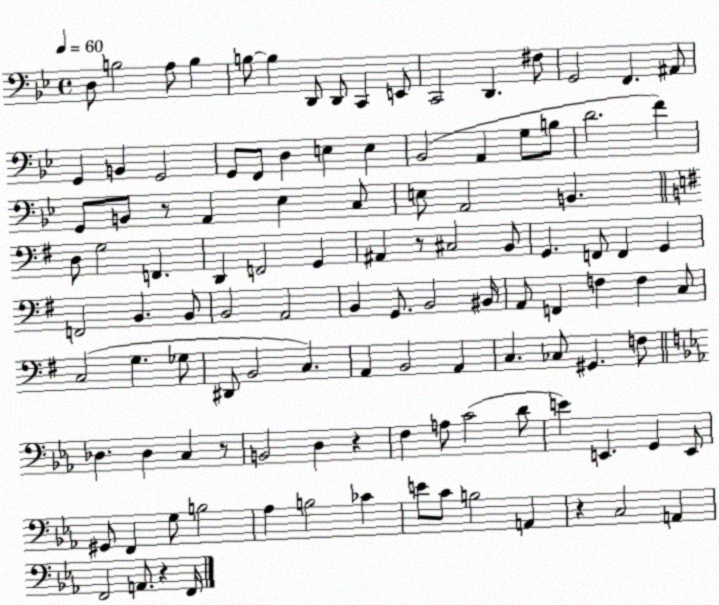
X:1
T:
M:C
L:1/8
Q:1/4=60
K:Bb clef=bass
D, =B,4 A, =B,2 | =B,- =B,2 D,, D,, C,,2 =E,, | C,,4 D,,3 ^F, | G,,4 F,,3 ^A,, |
G,,2 =B,,2 G,,4 | G,, F,, D,2 =E,2 =E,2 | (B,,4 A,,2 G, =B, | D6 F2) |
G,, =B,, z A,,2 E,2 C, | =E, A,,4 =B,,3 ||
K:Em clef=bass
D, G,4 =F,,3 | D,,2 =F,,4 G,,2 | ^A,,2 z ^C,4 B,, | G,,3 =F,, =F,,2 G,,2 |
=F,,4 B,,3 B,, | B,,4 A,,4 | B,,2 G,,3/2 B,,4 ^B,,/2 | A,, =F,,2 =F,2 =F,2 C, |
(C,4 G,3 _G, | ^D,, B,,4 C,3) | A,,2 B,,4 A,,2 | C,3 _C, ^G,,3 =F, ||
K:Eb clef=bass
_D,3 _D,2 C,2 z | =B,,4 D,2 z2 | F,2 =A, (C4 D | =E2) =E,,3 G,,2 =E,, |
^G,, F,,2 =G, =B,4 | A,2 =B,4 _C2 | =E C =B,4 =A,,2 | z2 C,4 =A,,2 |
F,,4 =A,,3/2 z2 F,,/2 |]